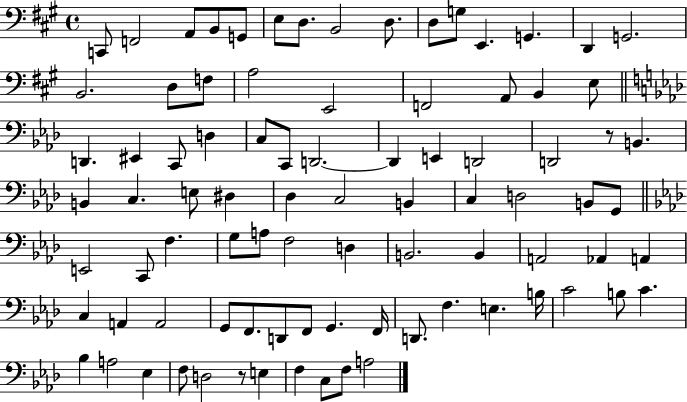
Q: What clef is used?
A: bass